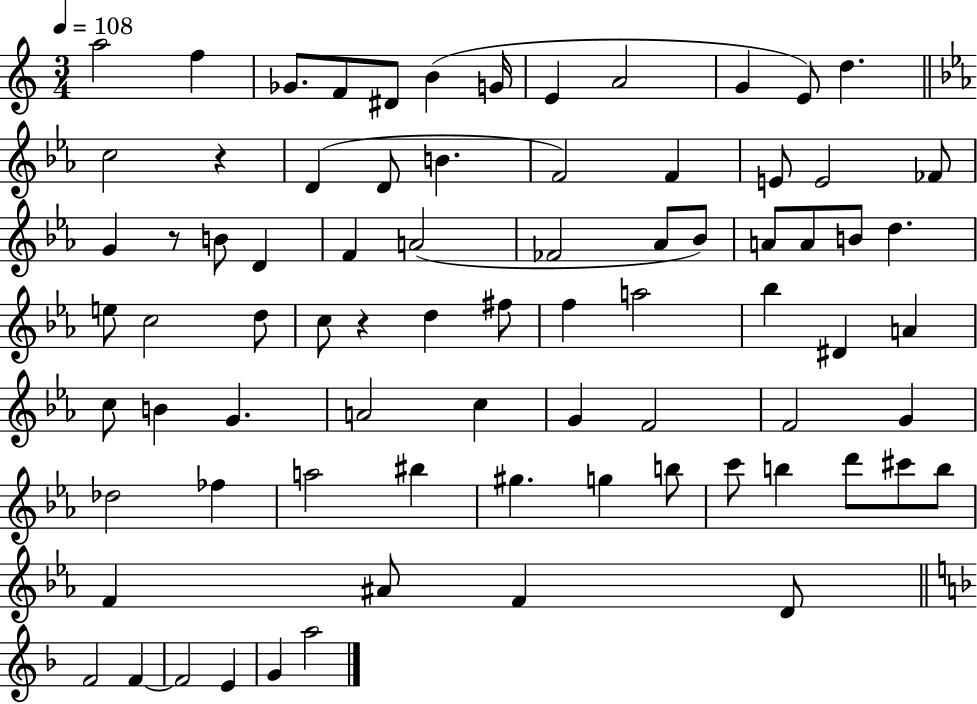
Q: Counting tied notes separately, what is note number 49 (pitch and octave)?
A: C5